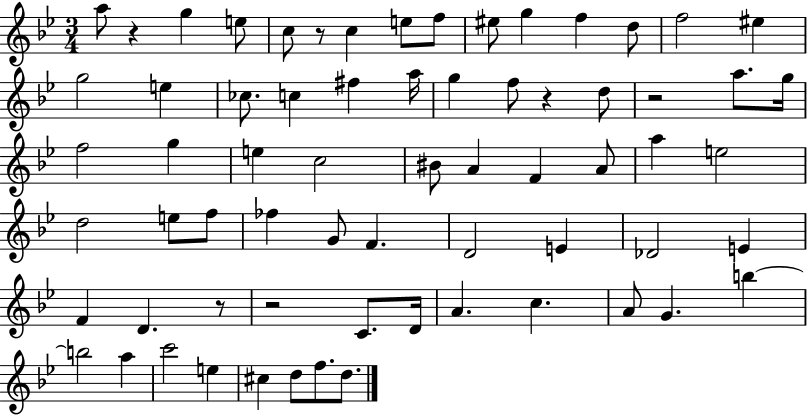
X:1
T:
M:3/4
L:1/8
K:Bb
a z2 g2 =e | c z c2 =e f | ^e g2 f2 d | f4 ^e2 |
g4 =e2 | _c3/2 =c2 ^f2 a/2 | g2 f z2 d | z4 a3/2 g/2 |
f4 g2 | =e2 c4 | ^B A2 F2 A | a2 =e4 |
d4 =e f | _f2 G =F3 | D4 =E2 | _D4 =E2 |
F2 D3 z | z4 C3/2 D/2 | A3 c3 | A G3 =b2- |
=b4 a2 | c'4 =e2 | ^c2 d f3/2 d3/2 |]